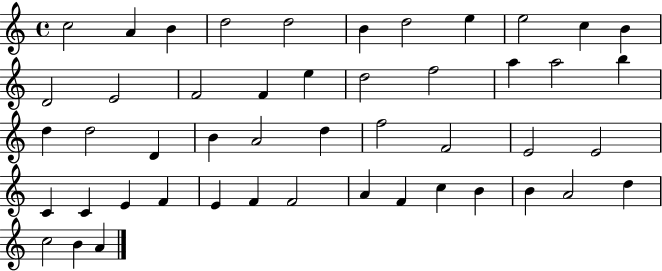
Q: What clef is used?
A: treble